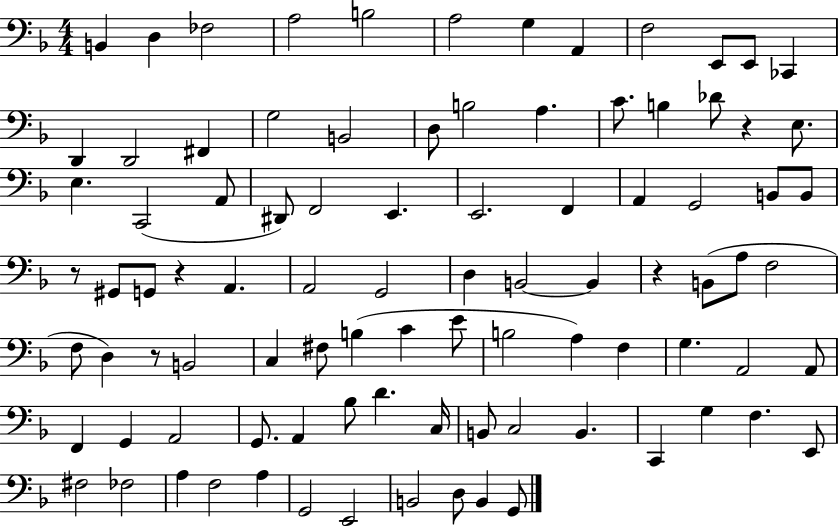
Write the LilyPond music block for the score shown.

{
  \clef bass
  \numericTimeSignature
  \time 4/4
  \key f \major
  b,4 d4 fes2 | a2 b2 | a2 g4 a,4 | f2 e,8 e,8 ces,4 | \break d,4 d,2 fis,4 | g2 b,2 | d8 b2 a4. | c'8. b4 des'8 r4 e8. | \break e4. c,2( a,8 | dis,8) f,2 e,4. | e,2. f,4 | a,4 g,2 b,8 b,8 | \break r8 gis,8 g,8 r4 a,4. | a,2 g,2 | d4 b,2~ b,4 | r4 b,8( a8 f2 | \break f8 d4) r8 b,2 | c4 fis8 b4( c'4 e'8 | b2 a4) f4 | g4. a,2 a,8 | \break f,4 g,4 a,2 | g,8. a,4 bes8 d'4. c16 | b,8 c2 b,4. | c,4 g4 f4. e,8 | \break fis2 fes2 | a4 f2 a4 | g,2 e,2 | b,2 d8 b,4 g,8 | \break \bar "|."
}